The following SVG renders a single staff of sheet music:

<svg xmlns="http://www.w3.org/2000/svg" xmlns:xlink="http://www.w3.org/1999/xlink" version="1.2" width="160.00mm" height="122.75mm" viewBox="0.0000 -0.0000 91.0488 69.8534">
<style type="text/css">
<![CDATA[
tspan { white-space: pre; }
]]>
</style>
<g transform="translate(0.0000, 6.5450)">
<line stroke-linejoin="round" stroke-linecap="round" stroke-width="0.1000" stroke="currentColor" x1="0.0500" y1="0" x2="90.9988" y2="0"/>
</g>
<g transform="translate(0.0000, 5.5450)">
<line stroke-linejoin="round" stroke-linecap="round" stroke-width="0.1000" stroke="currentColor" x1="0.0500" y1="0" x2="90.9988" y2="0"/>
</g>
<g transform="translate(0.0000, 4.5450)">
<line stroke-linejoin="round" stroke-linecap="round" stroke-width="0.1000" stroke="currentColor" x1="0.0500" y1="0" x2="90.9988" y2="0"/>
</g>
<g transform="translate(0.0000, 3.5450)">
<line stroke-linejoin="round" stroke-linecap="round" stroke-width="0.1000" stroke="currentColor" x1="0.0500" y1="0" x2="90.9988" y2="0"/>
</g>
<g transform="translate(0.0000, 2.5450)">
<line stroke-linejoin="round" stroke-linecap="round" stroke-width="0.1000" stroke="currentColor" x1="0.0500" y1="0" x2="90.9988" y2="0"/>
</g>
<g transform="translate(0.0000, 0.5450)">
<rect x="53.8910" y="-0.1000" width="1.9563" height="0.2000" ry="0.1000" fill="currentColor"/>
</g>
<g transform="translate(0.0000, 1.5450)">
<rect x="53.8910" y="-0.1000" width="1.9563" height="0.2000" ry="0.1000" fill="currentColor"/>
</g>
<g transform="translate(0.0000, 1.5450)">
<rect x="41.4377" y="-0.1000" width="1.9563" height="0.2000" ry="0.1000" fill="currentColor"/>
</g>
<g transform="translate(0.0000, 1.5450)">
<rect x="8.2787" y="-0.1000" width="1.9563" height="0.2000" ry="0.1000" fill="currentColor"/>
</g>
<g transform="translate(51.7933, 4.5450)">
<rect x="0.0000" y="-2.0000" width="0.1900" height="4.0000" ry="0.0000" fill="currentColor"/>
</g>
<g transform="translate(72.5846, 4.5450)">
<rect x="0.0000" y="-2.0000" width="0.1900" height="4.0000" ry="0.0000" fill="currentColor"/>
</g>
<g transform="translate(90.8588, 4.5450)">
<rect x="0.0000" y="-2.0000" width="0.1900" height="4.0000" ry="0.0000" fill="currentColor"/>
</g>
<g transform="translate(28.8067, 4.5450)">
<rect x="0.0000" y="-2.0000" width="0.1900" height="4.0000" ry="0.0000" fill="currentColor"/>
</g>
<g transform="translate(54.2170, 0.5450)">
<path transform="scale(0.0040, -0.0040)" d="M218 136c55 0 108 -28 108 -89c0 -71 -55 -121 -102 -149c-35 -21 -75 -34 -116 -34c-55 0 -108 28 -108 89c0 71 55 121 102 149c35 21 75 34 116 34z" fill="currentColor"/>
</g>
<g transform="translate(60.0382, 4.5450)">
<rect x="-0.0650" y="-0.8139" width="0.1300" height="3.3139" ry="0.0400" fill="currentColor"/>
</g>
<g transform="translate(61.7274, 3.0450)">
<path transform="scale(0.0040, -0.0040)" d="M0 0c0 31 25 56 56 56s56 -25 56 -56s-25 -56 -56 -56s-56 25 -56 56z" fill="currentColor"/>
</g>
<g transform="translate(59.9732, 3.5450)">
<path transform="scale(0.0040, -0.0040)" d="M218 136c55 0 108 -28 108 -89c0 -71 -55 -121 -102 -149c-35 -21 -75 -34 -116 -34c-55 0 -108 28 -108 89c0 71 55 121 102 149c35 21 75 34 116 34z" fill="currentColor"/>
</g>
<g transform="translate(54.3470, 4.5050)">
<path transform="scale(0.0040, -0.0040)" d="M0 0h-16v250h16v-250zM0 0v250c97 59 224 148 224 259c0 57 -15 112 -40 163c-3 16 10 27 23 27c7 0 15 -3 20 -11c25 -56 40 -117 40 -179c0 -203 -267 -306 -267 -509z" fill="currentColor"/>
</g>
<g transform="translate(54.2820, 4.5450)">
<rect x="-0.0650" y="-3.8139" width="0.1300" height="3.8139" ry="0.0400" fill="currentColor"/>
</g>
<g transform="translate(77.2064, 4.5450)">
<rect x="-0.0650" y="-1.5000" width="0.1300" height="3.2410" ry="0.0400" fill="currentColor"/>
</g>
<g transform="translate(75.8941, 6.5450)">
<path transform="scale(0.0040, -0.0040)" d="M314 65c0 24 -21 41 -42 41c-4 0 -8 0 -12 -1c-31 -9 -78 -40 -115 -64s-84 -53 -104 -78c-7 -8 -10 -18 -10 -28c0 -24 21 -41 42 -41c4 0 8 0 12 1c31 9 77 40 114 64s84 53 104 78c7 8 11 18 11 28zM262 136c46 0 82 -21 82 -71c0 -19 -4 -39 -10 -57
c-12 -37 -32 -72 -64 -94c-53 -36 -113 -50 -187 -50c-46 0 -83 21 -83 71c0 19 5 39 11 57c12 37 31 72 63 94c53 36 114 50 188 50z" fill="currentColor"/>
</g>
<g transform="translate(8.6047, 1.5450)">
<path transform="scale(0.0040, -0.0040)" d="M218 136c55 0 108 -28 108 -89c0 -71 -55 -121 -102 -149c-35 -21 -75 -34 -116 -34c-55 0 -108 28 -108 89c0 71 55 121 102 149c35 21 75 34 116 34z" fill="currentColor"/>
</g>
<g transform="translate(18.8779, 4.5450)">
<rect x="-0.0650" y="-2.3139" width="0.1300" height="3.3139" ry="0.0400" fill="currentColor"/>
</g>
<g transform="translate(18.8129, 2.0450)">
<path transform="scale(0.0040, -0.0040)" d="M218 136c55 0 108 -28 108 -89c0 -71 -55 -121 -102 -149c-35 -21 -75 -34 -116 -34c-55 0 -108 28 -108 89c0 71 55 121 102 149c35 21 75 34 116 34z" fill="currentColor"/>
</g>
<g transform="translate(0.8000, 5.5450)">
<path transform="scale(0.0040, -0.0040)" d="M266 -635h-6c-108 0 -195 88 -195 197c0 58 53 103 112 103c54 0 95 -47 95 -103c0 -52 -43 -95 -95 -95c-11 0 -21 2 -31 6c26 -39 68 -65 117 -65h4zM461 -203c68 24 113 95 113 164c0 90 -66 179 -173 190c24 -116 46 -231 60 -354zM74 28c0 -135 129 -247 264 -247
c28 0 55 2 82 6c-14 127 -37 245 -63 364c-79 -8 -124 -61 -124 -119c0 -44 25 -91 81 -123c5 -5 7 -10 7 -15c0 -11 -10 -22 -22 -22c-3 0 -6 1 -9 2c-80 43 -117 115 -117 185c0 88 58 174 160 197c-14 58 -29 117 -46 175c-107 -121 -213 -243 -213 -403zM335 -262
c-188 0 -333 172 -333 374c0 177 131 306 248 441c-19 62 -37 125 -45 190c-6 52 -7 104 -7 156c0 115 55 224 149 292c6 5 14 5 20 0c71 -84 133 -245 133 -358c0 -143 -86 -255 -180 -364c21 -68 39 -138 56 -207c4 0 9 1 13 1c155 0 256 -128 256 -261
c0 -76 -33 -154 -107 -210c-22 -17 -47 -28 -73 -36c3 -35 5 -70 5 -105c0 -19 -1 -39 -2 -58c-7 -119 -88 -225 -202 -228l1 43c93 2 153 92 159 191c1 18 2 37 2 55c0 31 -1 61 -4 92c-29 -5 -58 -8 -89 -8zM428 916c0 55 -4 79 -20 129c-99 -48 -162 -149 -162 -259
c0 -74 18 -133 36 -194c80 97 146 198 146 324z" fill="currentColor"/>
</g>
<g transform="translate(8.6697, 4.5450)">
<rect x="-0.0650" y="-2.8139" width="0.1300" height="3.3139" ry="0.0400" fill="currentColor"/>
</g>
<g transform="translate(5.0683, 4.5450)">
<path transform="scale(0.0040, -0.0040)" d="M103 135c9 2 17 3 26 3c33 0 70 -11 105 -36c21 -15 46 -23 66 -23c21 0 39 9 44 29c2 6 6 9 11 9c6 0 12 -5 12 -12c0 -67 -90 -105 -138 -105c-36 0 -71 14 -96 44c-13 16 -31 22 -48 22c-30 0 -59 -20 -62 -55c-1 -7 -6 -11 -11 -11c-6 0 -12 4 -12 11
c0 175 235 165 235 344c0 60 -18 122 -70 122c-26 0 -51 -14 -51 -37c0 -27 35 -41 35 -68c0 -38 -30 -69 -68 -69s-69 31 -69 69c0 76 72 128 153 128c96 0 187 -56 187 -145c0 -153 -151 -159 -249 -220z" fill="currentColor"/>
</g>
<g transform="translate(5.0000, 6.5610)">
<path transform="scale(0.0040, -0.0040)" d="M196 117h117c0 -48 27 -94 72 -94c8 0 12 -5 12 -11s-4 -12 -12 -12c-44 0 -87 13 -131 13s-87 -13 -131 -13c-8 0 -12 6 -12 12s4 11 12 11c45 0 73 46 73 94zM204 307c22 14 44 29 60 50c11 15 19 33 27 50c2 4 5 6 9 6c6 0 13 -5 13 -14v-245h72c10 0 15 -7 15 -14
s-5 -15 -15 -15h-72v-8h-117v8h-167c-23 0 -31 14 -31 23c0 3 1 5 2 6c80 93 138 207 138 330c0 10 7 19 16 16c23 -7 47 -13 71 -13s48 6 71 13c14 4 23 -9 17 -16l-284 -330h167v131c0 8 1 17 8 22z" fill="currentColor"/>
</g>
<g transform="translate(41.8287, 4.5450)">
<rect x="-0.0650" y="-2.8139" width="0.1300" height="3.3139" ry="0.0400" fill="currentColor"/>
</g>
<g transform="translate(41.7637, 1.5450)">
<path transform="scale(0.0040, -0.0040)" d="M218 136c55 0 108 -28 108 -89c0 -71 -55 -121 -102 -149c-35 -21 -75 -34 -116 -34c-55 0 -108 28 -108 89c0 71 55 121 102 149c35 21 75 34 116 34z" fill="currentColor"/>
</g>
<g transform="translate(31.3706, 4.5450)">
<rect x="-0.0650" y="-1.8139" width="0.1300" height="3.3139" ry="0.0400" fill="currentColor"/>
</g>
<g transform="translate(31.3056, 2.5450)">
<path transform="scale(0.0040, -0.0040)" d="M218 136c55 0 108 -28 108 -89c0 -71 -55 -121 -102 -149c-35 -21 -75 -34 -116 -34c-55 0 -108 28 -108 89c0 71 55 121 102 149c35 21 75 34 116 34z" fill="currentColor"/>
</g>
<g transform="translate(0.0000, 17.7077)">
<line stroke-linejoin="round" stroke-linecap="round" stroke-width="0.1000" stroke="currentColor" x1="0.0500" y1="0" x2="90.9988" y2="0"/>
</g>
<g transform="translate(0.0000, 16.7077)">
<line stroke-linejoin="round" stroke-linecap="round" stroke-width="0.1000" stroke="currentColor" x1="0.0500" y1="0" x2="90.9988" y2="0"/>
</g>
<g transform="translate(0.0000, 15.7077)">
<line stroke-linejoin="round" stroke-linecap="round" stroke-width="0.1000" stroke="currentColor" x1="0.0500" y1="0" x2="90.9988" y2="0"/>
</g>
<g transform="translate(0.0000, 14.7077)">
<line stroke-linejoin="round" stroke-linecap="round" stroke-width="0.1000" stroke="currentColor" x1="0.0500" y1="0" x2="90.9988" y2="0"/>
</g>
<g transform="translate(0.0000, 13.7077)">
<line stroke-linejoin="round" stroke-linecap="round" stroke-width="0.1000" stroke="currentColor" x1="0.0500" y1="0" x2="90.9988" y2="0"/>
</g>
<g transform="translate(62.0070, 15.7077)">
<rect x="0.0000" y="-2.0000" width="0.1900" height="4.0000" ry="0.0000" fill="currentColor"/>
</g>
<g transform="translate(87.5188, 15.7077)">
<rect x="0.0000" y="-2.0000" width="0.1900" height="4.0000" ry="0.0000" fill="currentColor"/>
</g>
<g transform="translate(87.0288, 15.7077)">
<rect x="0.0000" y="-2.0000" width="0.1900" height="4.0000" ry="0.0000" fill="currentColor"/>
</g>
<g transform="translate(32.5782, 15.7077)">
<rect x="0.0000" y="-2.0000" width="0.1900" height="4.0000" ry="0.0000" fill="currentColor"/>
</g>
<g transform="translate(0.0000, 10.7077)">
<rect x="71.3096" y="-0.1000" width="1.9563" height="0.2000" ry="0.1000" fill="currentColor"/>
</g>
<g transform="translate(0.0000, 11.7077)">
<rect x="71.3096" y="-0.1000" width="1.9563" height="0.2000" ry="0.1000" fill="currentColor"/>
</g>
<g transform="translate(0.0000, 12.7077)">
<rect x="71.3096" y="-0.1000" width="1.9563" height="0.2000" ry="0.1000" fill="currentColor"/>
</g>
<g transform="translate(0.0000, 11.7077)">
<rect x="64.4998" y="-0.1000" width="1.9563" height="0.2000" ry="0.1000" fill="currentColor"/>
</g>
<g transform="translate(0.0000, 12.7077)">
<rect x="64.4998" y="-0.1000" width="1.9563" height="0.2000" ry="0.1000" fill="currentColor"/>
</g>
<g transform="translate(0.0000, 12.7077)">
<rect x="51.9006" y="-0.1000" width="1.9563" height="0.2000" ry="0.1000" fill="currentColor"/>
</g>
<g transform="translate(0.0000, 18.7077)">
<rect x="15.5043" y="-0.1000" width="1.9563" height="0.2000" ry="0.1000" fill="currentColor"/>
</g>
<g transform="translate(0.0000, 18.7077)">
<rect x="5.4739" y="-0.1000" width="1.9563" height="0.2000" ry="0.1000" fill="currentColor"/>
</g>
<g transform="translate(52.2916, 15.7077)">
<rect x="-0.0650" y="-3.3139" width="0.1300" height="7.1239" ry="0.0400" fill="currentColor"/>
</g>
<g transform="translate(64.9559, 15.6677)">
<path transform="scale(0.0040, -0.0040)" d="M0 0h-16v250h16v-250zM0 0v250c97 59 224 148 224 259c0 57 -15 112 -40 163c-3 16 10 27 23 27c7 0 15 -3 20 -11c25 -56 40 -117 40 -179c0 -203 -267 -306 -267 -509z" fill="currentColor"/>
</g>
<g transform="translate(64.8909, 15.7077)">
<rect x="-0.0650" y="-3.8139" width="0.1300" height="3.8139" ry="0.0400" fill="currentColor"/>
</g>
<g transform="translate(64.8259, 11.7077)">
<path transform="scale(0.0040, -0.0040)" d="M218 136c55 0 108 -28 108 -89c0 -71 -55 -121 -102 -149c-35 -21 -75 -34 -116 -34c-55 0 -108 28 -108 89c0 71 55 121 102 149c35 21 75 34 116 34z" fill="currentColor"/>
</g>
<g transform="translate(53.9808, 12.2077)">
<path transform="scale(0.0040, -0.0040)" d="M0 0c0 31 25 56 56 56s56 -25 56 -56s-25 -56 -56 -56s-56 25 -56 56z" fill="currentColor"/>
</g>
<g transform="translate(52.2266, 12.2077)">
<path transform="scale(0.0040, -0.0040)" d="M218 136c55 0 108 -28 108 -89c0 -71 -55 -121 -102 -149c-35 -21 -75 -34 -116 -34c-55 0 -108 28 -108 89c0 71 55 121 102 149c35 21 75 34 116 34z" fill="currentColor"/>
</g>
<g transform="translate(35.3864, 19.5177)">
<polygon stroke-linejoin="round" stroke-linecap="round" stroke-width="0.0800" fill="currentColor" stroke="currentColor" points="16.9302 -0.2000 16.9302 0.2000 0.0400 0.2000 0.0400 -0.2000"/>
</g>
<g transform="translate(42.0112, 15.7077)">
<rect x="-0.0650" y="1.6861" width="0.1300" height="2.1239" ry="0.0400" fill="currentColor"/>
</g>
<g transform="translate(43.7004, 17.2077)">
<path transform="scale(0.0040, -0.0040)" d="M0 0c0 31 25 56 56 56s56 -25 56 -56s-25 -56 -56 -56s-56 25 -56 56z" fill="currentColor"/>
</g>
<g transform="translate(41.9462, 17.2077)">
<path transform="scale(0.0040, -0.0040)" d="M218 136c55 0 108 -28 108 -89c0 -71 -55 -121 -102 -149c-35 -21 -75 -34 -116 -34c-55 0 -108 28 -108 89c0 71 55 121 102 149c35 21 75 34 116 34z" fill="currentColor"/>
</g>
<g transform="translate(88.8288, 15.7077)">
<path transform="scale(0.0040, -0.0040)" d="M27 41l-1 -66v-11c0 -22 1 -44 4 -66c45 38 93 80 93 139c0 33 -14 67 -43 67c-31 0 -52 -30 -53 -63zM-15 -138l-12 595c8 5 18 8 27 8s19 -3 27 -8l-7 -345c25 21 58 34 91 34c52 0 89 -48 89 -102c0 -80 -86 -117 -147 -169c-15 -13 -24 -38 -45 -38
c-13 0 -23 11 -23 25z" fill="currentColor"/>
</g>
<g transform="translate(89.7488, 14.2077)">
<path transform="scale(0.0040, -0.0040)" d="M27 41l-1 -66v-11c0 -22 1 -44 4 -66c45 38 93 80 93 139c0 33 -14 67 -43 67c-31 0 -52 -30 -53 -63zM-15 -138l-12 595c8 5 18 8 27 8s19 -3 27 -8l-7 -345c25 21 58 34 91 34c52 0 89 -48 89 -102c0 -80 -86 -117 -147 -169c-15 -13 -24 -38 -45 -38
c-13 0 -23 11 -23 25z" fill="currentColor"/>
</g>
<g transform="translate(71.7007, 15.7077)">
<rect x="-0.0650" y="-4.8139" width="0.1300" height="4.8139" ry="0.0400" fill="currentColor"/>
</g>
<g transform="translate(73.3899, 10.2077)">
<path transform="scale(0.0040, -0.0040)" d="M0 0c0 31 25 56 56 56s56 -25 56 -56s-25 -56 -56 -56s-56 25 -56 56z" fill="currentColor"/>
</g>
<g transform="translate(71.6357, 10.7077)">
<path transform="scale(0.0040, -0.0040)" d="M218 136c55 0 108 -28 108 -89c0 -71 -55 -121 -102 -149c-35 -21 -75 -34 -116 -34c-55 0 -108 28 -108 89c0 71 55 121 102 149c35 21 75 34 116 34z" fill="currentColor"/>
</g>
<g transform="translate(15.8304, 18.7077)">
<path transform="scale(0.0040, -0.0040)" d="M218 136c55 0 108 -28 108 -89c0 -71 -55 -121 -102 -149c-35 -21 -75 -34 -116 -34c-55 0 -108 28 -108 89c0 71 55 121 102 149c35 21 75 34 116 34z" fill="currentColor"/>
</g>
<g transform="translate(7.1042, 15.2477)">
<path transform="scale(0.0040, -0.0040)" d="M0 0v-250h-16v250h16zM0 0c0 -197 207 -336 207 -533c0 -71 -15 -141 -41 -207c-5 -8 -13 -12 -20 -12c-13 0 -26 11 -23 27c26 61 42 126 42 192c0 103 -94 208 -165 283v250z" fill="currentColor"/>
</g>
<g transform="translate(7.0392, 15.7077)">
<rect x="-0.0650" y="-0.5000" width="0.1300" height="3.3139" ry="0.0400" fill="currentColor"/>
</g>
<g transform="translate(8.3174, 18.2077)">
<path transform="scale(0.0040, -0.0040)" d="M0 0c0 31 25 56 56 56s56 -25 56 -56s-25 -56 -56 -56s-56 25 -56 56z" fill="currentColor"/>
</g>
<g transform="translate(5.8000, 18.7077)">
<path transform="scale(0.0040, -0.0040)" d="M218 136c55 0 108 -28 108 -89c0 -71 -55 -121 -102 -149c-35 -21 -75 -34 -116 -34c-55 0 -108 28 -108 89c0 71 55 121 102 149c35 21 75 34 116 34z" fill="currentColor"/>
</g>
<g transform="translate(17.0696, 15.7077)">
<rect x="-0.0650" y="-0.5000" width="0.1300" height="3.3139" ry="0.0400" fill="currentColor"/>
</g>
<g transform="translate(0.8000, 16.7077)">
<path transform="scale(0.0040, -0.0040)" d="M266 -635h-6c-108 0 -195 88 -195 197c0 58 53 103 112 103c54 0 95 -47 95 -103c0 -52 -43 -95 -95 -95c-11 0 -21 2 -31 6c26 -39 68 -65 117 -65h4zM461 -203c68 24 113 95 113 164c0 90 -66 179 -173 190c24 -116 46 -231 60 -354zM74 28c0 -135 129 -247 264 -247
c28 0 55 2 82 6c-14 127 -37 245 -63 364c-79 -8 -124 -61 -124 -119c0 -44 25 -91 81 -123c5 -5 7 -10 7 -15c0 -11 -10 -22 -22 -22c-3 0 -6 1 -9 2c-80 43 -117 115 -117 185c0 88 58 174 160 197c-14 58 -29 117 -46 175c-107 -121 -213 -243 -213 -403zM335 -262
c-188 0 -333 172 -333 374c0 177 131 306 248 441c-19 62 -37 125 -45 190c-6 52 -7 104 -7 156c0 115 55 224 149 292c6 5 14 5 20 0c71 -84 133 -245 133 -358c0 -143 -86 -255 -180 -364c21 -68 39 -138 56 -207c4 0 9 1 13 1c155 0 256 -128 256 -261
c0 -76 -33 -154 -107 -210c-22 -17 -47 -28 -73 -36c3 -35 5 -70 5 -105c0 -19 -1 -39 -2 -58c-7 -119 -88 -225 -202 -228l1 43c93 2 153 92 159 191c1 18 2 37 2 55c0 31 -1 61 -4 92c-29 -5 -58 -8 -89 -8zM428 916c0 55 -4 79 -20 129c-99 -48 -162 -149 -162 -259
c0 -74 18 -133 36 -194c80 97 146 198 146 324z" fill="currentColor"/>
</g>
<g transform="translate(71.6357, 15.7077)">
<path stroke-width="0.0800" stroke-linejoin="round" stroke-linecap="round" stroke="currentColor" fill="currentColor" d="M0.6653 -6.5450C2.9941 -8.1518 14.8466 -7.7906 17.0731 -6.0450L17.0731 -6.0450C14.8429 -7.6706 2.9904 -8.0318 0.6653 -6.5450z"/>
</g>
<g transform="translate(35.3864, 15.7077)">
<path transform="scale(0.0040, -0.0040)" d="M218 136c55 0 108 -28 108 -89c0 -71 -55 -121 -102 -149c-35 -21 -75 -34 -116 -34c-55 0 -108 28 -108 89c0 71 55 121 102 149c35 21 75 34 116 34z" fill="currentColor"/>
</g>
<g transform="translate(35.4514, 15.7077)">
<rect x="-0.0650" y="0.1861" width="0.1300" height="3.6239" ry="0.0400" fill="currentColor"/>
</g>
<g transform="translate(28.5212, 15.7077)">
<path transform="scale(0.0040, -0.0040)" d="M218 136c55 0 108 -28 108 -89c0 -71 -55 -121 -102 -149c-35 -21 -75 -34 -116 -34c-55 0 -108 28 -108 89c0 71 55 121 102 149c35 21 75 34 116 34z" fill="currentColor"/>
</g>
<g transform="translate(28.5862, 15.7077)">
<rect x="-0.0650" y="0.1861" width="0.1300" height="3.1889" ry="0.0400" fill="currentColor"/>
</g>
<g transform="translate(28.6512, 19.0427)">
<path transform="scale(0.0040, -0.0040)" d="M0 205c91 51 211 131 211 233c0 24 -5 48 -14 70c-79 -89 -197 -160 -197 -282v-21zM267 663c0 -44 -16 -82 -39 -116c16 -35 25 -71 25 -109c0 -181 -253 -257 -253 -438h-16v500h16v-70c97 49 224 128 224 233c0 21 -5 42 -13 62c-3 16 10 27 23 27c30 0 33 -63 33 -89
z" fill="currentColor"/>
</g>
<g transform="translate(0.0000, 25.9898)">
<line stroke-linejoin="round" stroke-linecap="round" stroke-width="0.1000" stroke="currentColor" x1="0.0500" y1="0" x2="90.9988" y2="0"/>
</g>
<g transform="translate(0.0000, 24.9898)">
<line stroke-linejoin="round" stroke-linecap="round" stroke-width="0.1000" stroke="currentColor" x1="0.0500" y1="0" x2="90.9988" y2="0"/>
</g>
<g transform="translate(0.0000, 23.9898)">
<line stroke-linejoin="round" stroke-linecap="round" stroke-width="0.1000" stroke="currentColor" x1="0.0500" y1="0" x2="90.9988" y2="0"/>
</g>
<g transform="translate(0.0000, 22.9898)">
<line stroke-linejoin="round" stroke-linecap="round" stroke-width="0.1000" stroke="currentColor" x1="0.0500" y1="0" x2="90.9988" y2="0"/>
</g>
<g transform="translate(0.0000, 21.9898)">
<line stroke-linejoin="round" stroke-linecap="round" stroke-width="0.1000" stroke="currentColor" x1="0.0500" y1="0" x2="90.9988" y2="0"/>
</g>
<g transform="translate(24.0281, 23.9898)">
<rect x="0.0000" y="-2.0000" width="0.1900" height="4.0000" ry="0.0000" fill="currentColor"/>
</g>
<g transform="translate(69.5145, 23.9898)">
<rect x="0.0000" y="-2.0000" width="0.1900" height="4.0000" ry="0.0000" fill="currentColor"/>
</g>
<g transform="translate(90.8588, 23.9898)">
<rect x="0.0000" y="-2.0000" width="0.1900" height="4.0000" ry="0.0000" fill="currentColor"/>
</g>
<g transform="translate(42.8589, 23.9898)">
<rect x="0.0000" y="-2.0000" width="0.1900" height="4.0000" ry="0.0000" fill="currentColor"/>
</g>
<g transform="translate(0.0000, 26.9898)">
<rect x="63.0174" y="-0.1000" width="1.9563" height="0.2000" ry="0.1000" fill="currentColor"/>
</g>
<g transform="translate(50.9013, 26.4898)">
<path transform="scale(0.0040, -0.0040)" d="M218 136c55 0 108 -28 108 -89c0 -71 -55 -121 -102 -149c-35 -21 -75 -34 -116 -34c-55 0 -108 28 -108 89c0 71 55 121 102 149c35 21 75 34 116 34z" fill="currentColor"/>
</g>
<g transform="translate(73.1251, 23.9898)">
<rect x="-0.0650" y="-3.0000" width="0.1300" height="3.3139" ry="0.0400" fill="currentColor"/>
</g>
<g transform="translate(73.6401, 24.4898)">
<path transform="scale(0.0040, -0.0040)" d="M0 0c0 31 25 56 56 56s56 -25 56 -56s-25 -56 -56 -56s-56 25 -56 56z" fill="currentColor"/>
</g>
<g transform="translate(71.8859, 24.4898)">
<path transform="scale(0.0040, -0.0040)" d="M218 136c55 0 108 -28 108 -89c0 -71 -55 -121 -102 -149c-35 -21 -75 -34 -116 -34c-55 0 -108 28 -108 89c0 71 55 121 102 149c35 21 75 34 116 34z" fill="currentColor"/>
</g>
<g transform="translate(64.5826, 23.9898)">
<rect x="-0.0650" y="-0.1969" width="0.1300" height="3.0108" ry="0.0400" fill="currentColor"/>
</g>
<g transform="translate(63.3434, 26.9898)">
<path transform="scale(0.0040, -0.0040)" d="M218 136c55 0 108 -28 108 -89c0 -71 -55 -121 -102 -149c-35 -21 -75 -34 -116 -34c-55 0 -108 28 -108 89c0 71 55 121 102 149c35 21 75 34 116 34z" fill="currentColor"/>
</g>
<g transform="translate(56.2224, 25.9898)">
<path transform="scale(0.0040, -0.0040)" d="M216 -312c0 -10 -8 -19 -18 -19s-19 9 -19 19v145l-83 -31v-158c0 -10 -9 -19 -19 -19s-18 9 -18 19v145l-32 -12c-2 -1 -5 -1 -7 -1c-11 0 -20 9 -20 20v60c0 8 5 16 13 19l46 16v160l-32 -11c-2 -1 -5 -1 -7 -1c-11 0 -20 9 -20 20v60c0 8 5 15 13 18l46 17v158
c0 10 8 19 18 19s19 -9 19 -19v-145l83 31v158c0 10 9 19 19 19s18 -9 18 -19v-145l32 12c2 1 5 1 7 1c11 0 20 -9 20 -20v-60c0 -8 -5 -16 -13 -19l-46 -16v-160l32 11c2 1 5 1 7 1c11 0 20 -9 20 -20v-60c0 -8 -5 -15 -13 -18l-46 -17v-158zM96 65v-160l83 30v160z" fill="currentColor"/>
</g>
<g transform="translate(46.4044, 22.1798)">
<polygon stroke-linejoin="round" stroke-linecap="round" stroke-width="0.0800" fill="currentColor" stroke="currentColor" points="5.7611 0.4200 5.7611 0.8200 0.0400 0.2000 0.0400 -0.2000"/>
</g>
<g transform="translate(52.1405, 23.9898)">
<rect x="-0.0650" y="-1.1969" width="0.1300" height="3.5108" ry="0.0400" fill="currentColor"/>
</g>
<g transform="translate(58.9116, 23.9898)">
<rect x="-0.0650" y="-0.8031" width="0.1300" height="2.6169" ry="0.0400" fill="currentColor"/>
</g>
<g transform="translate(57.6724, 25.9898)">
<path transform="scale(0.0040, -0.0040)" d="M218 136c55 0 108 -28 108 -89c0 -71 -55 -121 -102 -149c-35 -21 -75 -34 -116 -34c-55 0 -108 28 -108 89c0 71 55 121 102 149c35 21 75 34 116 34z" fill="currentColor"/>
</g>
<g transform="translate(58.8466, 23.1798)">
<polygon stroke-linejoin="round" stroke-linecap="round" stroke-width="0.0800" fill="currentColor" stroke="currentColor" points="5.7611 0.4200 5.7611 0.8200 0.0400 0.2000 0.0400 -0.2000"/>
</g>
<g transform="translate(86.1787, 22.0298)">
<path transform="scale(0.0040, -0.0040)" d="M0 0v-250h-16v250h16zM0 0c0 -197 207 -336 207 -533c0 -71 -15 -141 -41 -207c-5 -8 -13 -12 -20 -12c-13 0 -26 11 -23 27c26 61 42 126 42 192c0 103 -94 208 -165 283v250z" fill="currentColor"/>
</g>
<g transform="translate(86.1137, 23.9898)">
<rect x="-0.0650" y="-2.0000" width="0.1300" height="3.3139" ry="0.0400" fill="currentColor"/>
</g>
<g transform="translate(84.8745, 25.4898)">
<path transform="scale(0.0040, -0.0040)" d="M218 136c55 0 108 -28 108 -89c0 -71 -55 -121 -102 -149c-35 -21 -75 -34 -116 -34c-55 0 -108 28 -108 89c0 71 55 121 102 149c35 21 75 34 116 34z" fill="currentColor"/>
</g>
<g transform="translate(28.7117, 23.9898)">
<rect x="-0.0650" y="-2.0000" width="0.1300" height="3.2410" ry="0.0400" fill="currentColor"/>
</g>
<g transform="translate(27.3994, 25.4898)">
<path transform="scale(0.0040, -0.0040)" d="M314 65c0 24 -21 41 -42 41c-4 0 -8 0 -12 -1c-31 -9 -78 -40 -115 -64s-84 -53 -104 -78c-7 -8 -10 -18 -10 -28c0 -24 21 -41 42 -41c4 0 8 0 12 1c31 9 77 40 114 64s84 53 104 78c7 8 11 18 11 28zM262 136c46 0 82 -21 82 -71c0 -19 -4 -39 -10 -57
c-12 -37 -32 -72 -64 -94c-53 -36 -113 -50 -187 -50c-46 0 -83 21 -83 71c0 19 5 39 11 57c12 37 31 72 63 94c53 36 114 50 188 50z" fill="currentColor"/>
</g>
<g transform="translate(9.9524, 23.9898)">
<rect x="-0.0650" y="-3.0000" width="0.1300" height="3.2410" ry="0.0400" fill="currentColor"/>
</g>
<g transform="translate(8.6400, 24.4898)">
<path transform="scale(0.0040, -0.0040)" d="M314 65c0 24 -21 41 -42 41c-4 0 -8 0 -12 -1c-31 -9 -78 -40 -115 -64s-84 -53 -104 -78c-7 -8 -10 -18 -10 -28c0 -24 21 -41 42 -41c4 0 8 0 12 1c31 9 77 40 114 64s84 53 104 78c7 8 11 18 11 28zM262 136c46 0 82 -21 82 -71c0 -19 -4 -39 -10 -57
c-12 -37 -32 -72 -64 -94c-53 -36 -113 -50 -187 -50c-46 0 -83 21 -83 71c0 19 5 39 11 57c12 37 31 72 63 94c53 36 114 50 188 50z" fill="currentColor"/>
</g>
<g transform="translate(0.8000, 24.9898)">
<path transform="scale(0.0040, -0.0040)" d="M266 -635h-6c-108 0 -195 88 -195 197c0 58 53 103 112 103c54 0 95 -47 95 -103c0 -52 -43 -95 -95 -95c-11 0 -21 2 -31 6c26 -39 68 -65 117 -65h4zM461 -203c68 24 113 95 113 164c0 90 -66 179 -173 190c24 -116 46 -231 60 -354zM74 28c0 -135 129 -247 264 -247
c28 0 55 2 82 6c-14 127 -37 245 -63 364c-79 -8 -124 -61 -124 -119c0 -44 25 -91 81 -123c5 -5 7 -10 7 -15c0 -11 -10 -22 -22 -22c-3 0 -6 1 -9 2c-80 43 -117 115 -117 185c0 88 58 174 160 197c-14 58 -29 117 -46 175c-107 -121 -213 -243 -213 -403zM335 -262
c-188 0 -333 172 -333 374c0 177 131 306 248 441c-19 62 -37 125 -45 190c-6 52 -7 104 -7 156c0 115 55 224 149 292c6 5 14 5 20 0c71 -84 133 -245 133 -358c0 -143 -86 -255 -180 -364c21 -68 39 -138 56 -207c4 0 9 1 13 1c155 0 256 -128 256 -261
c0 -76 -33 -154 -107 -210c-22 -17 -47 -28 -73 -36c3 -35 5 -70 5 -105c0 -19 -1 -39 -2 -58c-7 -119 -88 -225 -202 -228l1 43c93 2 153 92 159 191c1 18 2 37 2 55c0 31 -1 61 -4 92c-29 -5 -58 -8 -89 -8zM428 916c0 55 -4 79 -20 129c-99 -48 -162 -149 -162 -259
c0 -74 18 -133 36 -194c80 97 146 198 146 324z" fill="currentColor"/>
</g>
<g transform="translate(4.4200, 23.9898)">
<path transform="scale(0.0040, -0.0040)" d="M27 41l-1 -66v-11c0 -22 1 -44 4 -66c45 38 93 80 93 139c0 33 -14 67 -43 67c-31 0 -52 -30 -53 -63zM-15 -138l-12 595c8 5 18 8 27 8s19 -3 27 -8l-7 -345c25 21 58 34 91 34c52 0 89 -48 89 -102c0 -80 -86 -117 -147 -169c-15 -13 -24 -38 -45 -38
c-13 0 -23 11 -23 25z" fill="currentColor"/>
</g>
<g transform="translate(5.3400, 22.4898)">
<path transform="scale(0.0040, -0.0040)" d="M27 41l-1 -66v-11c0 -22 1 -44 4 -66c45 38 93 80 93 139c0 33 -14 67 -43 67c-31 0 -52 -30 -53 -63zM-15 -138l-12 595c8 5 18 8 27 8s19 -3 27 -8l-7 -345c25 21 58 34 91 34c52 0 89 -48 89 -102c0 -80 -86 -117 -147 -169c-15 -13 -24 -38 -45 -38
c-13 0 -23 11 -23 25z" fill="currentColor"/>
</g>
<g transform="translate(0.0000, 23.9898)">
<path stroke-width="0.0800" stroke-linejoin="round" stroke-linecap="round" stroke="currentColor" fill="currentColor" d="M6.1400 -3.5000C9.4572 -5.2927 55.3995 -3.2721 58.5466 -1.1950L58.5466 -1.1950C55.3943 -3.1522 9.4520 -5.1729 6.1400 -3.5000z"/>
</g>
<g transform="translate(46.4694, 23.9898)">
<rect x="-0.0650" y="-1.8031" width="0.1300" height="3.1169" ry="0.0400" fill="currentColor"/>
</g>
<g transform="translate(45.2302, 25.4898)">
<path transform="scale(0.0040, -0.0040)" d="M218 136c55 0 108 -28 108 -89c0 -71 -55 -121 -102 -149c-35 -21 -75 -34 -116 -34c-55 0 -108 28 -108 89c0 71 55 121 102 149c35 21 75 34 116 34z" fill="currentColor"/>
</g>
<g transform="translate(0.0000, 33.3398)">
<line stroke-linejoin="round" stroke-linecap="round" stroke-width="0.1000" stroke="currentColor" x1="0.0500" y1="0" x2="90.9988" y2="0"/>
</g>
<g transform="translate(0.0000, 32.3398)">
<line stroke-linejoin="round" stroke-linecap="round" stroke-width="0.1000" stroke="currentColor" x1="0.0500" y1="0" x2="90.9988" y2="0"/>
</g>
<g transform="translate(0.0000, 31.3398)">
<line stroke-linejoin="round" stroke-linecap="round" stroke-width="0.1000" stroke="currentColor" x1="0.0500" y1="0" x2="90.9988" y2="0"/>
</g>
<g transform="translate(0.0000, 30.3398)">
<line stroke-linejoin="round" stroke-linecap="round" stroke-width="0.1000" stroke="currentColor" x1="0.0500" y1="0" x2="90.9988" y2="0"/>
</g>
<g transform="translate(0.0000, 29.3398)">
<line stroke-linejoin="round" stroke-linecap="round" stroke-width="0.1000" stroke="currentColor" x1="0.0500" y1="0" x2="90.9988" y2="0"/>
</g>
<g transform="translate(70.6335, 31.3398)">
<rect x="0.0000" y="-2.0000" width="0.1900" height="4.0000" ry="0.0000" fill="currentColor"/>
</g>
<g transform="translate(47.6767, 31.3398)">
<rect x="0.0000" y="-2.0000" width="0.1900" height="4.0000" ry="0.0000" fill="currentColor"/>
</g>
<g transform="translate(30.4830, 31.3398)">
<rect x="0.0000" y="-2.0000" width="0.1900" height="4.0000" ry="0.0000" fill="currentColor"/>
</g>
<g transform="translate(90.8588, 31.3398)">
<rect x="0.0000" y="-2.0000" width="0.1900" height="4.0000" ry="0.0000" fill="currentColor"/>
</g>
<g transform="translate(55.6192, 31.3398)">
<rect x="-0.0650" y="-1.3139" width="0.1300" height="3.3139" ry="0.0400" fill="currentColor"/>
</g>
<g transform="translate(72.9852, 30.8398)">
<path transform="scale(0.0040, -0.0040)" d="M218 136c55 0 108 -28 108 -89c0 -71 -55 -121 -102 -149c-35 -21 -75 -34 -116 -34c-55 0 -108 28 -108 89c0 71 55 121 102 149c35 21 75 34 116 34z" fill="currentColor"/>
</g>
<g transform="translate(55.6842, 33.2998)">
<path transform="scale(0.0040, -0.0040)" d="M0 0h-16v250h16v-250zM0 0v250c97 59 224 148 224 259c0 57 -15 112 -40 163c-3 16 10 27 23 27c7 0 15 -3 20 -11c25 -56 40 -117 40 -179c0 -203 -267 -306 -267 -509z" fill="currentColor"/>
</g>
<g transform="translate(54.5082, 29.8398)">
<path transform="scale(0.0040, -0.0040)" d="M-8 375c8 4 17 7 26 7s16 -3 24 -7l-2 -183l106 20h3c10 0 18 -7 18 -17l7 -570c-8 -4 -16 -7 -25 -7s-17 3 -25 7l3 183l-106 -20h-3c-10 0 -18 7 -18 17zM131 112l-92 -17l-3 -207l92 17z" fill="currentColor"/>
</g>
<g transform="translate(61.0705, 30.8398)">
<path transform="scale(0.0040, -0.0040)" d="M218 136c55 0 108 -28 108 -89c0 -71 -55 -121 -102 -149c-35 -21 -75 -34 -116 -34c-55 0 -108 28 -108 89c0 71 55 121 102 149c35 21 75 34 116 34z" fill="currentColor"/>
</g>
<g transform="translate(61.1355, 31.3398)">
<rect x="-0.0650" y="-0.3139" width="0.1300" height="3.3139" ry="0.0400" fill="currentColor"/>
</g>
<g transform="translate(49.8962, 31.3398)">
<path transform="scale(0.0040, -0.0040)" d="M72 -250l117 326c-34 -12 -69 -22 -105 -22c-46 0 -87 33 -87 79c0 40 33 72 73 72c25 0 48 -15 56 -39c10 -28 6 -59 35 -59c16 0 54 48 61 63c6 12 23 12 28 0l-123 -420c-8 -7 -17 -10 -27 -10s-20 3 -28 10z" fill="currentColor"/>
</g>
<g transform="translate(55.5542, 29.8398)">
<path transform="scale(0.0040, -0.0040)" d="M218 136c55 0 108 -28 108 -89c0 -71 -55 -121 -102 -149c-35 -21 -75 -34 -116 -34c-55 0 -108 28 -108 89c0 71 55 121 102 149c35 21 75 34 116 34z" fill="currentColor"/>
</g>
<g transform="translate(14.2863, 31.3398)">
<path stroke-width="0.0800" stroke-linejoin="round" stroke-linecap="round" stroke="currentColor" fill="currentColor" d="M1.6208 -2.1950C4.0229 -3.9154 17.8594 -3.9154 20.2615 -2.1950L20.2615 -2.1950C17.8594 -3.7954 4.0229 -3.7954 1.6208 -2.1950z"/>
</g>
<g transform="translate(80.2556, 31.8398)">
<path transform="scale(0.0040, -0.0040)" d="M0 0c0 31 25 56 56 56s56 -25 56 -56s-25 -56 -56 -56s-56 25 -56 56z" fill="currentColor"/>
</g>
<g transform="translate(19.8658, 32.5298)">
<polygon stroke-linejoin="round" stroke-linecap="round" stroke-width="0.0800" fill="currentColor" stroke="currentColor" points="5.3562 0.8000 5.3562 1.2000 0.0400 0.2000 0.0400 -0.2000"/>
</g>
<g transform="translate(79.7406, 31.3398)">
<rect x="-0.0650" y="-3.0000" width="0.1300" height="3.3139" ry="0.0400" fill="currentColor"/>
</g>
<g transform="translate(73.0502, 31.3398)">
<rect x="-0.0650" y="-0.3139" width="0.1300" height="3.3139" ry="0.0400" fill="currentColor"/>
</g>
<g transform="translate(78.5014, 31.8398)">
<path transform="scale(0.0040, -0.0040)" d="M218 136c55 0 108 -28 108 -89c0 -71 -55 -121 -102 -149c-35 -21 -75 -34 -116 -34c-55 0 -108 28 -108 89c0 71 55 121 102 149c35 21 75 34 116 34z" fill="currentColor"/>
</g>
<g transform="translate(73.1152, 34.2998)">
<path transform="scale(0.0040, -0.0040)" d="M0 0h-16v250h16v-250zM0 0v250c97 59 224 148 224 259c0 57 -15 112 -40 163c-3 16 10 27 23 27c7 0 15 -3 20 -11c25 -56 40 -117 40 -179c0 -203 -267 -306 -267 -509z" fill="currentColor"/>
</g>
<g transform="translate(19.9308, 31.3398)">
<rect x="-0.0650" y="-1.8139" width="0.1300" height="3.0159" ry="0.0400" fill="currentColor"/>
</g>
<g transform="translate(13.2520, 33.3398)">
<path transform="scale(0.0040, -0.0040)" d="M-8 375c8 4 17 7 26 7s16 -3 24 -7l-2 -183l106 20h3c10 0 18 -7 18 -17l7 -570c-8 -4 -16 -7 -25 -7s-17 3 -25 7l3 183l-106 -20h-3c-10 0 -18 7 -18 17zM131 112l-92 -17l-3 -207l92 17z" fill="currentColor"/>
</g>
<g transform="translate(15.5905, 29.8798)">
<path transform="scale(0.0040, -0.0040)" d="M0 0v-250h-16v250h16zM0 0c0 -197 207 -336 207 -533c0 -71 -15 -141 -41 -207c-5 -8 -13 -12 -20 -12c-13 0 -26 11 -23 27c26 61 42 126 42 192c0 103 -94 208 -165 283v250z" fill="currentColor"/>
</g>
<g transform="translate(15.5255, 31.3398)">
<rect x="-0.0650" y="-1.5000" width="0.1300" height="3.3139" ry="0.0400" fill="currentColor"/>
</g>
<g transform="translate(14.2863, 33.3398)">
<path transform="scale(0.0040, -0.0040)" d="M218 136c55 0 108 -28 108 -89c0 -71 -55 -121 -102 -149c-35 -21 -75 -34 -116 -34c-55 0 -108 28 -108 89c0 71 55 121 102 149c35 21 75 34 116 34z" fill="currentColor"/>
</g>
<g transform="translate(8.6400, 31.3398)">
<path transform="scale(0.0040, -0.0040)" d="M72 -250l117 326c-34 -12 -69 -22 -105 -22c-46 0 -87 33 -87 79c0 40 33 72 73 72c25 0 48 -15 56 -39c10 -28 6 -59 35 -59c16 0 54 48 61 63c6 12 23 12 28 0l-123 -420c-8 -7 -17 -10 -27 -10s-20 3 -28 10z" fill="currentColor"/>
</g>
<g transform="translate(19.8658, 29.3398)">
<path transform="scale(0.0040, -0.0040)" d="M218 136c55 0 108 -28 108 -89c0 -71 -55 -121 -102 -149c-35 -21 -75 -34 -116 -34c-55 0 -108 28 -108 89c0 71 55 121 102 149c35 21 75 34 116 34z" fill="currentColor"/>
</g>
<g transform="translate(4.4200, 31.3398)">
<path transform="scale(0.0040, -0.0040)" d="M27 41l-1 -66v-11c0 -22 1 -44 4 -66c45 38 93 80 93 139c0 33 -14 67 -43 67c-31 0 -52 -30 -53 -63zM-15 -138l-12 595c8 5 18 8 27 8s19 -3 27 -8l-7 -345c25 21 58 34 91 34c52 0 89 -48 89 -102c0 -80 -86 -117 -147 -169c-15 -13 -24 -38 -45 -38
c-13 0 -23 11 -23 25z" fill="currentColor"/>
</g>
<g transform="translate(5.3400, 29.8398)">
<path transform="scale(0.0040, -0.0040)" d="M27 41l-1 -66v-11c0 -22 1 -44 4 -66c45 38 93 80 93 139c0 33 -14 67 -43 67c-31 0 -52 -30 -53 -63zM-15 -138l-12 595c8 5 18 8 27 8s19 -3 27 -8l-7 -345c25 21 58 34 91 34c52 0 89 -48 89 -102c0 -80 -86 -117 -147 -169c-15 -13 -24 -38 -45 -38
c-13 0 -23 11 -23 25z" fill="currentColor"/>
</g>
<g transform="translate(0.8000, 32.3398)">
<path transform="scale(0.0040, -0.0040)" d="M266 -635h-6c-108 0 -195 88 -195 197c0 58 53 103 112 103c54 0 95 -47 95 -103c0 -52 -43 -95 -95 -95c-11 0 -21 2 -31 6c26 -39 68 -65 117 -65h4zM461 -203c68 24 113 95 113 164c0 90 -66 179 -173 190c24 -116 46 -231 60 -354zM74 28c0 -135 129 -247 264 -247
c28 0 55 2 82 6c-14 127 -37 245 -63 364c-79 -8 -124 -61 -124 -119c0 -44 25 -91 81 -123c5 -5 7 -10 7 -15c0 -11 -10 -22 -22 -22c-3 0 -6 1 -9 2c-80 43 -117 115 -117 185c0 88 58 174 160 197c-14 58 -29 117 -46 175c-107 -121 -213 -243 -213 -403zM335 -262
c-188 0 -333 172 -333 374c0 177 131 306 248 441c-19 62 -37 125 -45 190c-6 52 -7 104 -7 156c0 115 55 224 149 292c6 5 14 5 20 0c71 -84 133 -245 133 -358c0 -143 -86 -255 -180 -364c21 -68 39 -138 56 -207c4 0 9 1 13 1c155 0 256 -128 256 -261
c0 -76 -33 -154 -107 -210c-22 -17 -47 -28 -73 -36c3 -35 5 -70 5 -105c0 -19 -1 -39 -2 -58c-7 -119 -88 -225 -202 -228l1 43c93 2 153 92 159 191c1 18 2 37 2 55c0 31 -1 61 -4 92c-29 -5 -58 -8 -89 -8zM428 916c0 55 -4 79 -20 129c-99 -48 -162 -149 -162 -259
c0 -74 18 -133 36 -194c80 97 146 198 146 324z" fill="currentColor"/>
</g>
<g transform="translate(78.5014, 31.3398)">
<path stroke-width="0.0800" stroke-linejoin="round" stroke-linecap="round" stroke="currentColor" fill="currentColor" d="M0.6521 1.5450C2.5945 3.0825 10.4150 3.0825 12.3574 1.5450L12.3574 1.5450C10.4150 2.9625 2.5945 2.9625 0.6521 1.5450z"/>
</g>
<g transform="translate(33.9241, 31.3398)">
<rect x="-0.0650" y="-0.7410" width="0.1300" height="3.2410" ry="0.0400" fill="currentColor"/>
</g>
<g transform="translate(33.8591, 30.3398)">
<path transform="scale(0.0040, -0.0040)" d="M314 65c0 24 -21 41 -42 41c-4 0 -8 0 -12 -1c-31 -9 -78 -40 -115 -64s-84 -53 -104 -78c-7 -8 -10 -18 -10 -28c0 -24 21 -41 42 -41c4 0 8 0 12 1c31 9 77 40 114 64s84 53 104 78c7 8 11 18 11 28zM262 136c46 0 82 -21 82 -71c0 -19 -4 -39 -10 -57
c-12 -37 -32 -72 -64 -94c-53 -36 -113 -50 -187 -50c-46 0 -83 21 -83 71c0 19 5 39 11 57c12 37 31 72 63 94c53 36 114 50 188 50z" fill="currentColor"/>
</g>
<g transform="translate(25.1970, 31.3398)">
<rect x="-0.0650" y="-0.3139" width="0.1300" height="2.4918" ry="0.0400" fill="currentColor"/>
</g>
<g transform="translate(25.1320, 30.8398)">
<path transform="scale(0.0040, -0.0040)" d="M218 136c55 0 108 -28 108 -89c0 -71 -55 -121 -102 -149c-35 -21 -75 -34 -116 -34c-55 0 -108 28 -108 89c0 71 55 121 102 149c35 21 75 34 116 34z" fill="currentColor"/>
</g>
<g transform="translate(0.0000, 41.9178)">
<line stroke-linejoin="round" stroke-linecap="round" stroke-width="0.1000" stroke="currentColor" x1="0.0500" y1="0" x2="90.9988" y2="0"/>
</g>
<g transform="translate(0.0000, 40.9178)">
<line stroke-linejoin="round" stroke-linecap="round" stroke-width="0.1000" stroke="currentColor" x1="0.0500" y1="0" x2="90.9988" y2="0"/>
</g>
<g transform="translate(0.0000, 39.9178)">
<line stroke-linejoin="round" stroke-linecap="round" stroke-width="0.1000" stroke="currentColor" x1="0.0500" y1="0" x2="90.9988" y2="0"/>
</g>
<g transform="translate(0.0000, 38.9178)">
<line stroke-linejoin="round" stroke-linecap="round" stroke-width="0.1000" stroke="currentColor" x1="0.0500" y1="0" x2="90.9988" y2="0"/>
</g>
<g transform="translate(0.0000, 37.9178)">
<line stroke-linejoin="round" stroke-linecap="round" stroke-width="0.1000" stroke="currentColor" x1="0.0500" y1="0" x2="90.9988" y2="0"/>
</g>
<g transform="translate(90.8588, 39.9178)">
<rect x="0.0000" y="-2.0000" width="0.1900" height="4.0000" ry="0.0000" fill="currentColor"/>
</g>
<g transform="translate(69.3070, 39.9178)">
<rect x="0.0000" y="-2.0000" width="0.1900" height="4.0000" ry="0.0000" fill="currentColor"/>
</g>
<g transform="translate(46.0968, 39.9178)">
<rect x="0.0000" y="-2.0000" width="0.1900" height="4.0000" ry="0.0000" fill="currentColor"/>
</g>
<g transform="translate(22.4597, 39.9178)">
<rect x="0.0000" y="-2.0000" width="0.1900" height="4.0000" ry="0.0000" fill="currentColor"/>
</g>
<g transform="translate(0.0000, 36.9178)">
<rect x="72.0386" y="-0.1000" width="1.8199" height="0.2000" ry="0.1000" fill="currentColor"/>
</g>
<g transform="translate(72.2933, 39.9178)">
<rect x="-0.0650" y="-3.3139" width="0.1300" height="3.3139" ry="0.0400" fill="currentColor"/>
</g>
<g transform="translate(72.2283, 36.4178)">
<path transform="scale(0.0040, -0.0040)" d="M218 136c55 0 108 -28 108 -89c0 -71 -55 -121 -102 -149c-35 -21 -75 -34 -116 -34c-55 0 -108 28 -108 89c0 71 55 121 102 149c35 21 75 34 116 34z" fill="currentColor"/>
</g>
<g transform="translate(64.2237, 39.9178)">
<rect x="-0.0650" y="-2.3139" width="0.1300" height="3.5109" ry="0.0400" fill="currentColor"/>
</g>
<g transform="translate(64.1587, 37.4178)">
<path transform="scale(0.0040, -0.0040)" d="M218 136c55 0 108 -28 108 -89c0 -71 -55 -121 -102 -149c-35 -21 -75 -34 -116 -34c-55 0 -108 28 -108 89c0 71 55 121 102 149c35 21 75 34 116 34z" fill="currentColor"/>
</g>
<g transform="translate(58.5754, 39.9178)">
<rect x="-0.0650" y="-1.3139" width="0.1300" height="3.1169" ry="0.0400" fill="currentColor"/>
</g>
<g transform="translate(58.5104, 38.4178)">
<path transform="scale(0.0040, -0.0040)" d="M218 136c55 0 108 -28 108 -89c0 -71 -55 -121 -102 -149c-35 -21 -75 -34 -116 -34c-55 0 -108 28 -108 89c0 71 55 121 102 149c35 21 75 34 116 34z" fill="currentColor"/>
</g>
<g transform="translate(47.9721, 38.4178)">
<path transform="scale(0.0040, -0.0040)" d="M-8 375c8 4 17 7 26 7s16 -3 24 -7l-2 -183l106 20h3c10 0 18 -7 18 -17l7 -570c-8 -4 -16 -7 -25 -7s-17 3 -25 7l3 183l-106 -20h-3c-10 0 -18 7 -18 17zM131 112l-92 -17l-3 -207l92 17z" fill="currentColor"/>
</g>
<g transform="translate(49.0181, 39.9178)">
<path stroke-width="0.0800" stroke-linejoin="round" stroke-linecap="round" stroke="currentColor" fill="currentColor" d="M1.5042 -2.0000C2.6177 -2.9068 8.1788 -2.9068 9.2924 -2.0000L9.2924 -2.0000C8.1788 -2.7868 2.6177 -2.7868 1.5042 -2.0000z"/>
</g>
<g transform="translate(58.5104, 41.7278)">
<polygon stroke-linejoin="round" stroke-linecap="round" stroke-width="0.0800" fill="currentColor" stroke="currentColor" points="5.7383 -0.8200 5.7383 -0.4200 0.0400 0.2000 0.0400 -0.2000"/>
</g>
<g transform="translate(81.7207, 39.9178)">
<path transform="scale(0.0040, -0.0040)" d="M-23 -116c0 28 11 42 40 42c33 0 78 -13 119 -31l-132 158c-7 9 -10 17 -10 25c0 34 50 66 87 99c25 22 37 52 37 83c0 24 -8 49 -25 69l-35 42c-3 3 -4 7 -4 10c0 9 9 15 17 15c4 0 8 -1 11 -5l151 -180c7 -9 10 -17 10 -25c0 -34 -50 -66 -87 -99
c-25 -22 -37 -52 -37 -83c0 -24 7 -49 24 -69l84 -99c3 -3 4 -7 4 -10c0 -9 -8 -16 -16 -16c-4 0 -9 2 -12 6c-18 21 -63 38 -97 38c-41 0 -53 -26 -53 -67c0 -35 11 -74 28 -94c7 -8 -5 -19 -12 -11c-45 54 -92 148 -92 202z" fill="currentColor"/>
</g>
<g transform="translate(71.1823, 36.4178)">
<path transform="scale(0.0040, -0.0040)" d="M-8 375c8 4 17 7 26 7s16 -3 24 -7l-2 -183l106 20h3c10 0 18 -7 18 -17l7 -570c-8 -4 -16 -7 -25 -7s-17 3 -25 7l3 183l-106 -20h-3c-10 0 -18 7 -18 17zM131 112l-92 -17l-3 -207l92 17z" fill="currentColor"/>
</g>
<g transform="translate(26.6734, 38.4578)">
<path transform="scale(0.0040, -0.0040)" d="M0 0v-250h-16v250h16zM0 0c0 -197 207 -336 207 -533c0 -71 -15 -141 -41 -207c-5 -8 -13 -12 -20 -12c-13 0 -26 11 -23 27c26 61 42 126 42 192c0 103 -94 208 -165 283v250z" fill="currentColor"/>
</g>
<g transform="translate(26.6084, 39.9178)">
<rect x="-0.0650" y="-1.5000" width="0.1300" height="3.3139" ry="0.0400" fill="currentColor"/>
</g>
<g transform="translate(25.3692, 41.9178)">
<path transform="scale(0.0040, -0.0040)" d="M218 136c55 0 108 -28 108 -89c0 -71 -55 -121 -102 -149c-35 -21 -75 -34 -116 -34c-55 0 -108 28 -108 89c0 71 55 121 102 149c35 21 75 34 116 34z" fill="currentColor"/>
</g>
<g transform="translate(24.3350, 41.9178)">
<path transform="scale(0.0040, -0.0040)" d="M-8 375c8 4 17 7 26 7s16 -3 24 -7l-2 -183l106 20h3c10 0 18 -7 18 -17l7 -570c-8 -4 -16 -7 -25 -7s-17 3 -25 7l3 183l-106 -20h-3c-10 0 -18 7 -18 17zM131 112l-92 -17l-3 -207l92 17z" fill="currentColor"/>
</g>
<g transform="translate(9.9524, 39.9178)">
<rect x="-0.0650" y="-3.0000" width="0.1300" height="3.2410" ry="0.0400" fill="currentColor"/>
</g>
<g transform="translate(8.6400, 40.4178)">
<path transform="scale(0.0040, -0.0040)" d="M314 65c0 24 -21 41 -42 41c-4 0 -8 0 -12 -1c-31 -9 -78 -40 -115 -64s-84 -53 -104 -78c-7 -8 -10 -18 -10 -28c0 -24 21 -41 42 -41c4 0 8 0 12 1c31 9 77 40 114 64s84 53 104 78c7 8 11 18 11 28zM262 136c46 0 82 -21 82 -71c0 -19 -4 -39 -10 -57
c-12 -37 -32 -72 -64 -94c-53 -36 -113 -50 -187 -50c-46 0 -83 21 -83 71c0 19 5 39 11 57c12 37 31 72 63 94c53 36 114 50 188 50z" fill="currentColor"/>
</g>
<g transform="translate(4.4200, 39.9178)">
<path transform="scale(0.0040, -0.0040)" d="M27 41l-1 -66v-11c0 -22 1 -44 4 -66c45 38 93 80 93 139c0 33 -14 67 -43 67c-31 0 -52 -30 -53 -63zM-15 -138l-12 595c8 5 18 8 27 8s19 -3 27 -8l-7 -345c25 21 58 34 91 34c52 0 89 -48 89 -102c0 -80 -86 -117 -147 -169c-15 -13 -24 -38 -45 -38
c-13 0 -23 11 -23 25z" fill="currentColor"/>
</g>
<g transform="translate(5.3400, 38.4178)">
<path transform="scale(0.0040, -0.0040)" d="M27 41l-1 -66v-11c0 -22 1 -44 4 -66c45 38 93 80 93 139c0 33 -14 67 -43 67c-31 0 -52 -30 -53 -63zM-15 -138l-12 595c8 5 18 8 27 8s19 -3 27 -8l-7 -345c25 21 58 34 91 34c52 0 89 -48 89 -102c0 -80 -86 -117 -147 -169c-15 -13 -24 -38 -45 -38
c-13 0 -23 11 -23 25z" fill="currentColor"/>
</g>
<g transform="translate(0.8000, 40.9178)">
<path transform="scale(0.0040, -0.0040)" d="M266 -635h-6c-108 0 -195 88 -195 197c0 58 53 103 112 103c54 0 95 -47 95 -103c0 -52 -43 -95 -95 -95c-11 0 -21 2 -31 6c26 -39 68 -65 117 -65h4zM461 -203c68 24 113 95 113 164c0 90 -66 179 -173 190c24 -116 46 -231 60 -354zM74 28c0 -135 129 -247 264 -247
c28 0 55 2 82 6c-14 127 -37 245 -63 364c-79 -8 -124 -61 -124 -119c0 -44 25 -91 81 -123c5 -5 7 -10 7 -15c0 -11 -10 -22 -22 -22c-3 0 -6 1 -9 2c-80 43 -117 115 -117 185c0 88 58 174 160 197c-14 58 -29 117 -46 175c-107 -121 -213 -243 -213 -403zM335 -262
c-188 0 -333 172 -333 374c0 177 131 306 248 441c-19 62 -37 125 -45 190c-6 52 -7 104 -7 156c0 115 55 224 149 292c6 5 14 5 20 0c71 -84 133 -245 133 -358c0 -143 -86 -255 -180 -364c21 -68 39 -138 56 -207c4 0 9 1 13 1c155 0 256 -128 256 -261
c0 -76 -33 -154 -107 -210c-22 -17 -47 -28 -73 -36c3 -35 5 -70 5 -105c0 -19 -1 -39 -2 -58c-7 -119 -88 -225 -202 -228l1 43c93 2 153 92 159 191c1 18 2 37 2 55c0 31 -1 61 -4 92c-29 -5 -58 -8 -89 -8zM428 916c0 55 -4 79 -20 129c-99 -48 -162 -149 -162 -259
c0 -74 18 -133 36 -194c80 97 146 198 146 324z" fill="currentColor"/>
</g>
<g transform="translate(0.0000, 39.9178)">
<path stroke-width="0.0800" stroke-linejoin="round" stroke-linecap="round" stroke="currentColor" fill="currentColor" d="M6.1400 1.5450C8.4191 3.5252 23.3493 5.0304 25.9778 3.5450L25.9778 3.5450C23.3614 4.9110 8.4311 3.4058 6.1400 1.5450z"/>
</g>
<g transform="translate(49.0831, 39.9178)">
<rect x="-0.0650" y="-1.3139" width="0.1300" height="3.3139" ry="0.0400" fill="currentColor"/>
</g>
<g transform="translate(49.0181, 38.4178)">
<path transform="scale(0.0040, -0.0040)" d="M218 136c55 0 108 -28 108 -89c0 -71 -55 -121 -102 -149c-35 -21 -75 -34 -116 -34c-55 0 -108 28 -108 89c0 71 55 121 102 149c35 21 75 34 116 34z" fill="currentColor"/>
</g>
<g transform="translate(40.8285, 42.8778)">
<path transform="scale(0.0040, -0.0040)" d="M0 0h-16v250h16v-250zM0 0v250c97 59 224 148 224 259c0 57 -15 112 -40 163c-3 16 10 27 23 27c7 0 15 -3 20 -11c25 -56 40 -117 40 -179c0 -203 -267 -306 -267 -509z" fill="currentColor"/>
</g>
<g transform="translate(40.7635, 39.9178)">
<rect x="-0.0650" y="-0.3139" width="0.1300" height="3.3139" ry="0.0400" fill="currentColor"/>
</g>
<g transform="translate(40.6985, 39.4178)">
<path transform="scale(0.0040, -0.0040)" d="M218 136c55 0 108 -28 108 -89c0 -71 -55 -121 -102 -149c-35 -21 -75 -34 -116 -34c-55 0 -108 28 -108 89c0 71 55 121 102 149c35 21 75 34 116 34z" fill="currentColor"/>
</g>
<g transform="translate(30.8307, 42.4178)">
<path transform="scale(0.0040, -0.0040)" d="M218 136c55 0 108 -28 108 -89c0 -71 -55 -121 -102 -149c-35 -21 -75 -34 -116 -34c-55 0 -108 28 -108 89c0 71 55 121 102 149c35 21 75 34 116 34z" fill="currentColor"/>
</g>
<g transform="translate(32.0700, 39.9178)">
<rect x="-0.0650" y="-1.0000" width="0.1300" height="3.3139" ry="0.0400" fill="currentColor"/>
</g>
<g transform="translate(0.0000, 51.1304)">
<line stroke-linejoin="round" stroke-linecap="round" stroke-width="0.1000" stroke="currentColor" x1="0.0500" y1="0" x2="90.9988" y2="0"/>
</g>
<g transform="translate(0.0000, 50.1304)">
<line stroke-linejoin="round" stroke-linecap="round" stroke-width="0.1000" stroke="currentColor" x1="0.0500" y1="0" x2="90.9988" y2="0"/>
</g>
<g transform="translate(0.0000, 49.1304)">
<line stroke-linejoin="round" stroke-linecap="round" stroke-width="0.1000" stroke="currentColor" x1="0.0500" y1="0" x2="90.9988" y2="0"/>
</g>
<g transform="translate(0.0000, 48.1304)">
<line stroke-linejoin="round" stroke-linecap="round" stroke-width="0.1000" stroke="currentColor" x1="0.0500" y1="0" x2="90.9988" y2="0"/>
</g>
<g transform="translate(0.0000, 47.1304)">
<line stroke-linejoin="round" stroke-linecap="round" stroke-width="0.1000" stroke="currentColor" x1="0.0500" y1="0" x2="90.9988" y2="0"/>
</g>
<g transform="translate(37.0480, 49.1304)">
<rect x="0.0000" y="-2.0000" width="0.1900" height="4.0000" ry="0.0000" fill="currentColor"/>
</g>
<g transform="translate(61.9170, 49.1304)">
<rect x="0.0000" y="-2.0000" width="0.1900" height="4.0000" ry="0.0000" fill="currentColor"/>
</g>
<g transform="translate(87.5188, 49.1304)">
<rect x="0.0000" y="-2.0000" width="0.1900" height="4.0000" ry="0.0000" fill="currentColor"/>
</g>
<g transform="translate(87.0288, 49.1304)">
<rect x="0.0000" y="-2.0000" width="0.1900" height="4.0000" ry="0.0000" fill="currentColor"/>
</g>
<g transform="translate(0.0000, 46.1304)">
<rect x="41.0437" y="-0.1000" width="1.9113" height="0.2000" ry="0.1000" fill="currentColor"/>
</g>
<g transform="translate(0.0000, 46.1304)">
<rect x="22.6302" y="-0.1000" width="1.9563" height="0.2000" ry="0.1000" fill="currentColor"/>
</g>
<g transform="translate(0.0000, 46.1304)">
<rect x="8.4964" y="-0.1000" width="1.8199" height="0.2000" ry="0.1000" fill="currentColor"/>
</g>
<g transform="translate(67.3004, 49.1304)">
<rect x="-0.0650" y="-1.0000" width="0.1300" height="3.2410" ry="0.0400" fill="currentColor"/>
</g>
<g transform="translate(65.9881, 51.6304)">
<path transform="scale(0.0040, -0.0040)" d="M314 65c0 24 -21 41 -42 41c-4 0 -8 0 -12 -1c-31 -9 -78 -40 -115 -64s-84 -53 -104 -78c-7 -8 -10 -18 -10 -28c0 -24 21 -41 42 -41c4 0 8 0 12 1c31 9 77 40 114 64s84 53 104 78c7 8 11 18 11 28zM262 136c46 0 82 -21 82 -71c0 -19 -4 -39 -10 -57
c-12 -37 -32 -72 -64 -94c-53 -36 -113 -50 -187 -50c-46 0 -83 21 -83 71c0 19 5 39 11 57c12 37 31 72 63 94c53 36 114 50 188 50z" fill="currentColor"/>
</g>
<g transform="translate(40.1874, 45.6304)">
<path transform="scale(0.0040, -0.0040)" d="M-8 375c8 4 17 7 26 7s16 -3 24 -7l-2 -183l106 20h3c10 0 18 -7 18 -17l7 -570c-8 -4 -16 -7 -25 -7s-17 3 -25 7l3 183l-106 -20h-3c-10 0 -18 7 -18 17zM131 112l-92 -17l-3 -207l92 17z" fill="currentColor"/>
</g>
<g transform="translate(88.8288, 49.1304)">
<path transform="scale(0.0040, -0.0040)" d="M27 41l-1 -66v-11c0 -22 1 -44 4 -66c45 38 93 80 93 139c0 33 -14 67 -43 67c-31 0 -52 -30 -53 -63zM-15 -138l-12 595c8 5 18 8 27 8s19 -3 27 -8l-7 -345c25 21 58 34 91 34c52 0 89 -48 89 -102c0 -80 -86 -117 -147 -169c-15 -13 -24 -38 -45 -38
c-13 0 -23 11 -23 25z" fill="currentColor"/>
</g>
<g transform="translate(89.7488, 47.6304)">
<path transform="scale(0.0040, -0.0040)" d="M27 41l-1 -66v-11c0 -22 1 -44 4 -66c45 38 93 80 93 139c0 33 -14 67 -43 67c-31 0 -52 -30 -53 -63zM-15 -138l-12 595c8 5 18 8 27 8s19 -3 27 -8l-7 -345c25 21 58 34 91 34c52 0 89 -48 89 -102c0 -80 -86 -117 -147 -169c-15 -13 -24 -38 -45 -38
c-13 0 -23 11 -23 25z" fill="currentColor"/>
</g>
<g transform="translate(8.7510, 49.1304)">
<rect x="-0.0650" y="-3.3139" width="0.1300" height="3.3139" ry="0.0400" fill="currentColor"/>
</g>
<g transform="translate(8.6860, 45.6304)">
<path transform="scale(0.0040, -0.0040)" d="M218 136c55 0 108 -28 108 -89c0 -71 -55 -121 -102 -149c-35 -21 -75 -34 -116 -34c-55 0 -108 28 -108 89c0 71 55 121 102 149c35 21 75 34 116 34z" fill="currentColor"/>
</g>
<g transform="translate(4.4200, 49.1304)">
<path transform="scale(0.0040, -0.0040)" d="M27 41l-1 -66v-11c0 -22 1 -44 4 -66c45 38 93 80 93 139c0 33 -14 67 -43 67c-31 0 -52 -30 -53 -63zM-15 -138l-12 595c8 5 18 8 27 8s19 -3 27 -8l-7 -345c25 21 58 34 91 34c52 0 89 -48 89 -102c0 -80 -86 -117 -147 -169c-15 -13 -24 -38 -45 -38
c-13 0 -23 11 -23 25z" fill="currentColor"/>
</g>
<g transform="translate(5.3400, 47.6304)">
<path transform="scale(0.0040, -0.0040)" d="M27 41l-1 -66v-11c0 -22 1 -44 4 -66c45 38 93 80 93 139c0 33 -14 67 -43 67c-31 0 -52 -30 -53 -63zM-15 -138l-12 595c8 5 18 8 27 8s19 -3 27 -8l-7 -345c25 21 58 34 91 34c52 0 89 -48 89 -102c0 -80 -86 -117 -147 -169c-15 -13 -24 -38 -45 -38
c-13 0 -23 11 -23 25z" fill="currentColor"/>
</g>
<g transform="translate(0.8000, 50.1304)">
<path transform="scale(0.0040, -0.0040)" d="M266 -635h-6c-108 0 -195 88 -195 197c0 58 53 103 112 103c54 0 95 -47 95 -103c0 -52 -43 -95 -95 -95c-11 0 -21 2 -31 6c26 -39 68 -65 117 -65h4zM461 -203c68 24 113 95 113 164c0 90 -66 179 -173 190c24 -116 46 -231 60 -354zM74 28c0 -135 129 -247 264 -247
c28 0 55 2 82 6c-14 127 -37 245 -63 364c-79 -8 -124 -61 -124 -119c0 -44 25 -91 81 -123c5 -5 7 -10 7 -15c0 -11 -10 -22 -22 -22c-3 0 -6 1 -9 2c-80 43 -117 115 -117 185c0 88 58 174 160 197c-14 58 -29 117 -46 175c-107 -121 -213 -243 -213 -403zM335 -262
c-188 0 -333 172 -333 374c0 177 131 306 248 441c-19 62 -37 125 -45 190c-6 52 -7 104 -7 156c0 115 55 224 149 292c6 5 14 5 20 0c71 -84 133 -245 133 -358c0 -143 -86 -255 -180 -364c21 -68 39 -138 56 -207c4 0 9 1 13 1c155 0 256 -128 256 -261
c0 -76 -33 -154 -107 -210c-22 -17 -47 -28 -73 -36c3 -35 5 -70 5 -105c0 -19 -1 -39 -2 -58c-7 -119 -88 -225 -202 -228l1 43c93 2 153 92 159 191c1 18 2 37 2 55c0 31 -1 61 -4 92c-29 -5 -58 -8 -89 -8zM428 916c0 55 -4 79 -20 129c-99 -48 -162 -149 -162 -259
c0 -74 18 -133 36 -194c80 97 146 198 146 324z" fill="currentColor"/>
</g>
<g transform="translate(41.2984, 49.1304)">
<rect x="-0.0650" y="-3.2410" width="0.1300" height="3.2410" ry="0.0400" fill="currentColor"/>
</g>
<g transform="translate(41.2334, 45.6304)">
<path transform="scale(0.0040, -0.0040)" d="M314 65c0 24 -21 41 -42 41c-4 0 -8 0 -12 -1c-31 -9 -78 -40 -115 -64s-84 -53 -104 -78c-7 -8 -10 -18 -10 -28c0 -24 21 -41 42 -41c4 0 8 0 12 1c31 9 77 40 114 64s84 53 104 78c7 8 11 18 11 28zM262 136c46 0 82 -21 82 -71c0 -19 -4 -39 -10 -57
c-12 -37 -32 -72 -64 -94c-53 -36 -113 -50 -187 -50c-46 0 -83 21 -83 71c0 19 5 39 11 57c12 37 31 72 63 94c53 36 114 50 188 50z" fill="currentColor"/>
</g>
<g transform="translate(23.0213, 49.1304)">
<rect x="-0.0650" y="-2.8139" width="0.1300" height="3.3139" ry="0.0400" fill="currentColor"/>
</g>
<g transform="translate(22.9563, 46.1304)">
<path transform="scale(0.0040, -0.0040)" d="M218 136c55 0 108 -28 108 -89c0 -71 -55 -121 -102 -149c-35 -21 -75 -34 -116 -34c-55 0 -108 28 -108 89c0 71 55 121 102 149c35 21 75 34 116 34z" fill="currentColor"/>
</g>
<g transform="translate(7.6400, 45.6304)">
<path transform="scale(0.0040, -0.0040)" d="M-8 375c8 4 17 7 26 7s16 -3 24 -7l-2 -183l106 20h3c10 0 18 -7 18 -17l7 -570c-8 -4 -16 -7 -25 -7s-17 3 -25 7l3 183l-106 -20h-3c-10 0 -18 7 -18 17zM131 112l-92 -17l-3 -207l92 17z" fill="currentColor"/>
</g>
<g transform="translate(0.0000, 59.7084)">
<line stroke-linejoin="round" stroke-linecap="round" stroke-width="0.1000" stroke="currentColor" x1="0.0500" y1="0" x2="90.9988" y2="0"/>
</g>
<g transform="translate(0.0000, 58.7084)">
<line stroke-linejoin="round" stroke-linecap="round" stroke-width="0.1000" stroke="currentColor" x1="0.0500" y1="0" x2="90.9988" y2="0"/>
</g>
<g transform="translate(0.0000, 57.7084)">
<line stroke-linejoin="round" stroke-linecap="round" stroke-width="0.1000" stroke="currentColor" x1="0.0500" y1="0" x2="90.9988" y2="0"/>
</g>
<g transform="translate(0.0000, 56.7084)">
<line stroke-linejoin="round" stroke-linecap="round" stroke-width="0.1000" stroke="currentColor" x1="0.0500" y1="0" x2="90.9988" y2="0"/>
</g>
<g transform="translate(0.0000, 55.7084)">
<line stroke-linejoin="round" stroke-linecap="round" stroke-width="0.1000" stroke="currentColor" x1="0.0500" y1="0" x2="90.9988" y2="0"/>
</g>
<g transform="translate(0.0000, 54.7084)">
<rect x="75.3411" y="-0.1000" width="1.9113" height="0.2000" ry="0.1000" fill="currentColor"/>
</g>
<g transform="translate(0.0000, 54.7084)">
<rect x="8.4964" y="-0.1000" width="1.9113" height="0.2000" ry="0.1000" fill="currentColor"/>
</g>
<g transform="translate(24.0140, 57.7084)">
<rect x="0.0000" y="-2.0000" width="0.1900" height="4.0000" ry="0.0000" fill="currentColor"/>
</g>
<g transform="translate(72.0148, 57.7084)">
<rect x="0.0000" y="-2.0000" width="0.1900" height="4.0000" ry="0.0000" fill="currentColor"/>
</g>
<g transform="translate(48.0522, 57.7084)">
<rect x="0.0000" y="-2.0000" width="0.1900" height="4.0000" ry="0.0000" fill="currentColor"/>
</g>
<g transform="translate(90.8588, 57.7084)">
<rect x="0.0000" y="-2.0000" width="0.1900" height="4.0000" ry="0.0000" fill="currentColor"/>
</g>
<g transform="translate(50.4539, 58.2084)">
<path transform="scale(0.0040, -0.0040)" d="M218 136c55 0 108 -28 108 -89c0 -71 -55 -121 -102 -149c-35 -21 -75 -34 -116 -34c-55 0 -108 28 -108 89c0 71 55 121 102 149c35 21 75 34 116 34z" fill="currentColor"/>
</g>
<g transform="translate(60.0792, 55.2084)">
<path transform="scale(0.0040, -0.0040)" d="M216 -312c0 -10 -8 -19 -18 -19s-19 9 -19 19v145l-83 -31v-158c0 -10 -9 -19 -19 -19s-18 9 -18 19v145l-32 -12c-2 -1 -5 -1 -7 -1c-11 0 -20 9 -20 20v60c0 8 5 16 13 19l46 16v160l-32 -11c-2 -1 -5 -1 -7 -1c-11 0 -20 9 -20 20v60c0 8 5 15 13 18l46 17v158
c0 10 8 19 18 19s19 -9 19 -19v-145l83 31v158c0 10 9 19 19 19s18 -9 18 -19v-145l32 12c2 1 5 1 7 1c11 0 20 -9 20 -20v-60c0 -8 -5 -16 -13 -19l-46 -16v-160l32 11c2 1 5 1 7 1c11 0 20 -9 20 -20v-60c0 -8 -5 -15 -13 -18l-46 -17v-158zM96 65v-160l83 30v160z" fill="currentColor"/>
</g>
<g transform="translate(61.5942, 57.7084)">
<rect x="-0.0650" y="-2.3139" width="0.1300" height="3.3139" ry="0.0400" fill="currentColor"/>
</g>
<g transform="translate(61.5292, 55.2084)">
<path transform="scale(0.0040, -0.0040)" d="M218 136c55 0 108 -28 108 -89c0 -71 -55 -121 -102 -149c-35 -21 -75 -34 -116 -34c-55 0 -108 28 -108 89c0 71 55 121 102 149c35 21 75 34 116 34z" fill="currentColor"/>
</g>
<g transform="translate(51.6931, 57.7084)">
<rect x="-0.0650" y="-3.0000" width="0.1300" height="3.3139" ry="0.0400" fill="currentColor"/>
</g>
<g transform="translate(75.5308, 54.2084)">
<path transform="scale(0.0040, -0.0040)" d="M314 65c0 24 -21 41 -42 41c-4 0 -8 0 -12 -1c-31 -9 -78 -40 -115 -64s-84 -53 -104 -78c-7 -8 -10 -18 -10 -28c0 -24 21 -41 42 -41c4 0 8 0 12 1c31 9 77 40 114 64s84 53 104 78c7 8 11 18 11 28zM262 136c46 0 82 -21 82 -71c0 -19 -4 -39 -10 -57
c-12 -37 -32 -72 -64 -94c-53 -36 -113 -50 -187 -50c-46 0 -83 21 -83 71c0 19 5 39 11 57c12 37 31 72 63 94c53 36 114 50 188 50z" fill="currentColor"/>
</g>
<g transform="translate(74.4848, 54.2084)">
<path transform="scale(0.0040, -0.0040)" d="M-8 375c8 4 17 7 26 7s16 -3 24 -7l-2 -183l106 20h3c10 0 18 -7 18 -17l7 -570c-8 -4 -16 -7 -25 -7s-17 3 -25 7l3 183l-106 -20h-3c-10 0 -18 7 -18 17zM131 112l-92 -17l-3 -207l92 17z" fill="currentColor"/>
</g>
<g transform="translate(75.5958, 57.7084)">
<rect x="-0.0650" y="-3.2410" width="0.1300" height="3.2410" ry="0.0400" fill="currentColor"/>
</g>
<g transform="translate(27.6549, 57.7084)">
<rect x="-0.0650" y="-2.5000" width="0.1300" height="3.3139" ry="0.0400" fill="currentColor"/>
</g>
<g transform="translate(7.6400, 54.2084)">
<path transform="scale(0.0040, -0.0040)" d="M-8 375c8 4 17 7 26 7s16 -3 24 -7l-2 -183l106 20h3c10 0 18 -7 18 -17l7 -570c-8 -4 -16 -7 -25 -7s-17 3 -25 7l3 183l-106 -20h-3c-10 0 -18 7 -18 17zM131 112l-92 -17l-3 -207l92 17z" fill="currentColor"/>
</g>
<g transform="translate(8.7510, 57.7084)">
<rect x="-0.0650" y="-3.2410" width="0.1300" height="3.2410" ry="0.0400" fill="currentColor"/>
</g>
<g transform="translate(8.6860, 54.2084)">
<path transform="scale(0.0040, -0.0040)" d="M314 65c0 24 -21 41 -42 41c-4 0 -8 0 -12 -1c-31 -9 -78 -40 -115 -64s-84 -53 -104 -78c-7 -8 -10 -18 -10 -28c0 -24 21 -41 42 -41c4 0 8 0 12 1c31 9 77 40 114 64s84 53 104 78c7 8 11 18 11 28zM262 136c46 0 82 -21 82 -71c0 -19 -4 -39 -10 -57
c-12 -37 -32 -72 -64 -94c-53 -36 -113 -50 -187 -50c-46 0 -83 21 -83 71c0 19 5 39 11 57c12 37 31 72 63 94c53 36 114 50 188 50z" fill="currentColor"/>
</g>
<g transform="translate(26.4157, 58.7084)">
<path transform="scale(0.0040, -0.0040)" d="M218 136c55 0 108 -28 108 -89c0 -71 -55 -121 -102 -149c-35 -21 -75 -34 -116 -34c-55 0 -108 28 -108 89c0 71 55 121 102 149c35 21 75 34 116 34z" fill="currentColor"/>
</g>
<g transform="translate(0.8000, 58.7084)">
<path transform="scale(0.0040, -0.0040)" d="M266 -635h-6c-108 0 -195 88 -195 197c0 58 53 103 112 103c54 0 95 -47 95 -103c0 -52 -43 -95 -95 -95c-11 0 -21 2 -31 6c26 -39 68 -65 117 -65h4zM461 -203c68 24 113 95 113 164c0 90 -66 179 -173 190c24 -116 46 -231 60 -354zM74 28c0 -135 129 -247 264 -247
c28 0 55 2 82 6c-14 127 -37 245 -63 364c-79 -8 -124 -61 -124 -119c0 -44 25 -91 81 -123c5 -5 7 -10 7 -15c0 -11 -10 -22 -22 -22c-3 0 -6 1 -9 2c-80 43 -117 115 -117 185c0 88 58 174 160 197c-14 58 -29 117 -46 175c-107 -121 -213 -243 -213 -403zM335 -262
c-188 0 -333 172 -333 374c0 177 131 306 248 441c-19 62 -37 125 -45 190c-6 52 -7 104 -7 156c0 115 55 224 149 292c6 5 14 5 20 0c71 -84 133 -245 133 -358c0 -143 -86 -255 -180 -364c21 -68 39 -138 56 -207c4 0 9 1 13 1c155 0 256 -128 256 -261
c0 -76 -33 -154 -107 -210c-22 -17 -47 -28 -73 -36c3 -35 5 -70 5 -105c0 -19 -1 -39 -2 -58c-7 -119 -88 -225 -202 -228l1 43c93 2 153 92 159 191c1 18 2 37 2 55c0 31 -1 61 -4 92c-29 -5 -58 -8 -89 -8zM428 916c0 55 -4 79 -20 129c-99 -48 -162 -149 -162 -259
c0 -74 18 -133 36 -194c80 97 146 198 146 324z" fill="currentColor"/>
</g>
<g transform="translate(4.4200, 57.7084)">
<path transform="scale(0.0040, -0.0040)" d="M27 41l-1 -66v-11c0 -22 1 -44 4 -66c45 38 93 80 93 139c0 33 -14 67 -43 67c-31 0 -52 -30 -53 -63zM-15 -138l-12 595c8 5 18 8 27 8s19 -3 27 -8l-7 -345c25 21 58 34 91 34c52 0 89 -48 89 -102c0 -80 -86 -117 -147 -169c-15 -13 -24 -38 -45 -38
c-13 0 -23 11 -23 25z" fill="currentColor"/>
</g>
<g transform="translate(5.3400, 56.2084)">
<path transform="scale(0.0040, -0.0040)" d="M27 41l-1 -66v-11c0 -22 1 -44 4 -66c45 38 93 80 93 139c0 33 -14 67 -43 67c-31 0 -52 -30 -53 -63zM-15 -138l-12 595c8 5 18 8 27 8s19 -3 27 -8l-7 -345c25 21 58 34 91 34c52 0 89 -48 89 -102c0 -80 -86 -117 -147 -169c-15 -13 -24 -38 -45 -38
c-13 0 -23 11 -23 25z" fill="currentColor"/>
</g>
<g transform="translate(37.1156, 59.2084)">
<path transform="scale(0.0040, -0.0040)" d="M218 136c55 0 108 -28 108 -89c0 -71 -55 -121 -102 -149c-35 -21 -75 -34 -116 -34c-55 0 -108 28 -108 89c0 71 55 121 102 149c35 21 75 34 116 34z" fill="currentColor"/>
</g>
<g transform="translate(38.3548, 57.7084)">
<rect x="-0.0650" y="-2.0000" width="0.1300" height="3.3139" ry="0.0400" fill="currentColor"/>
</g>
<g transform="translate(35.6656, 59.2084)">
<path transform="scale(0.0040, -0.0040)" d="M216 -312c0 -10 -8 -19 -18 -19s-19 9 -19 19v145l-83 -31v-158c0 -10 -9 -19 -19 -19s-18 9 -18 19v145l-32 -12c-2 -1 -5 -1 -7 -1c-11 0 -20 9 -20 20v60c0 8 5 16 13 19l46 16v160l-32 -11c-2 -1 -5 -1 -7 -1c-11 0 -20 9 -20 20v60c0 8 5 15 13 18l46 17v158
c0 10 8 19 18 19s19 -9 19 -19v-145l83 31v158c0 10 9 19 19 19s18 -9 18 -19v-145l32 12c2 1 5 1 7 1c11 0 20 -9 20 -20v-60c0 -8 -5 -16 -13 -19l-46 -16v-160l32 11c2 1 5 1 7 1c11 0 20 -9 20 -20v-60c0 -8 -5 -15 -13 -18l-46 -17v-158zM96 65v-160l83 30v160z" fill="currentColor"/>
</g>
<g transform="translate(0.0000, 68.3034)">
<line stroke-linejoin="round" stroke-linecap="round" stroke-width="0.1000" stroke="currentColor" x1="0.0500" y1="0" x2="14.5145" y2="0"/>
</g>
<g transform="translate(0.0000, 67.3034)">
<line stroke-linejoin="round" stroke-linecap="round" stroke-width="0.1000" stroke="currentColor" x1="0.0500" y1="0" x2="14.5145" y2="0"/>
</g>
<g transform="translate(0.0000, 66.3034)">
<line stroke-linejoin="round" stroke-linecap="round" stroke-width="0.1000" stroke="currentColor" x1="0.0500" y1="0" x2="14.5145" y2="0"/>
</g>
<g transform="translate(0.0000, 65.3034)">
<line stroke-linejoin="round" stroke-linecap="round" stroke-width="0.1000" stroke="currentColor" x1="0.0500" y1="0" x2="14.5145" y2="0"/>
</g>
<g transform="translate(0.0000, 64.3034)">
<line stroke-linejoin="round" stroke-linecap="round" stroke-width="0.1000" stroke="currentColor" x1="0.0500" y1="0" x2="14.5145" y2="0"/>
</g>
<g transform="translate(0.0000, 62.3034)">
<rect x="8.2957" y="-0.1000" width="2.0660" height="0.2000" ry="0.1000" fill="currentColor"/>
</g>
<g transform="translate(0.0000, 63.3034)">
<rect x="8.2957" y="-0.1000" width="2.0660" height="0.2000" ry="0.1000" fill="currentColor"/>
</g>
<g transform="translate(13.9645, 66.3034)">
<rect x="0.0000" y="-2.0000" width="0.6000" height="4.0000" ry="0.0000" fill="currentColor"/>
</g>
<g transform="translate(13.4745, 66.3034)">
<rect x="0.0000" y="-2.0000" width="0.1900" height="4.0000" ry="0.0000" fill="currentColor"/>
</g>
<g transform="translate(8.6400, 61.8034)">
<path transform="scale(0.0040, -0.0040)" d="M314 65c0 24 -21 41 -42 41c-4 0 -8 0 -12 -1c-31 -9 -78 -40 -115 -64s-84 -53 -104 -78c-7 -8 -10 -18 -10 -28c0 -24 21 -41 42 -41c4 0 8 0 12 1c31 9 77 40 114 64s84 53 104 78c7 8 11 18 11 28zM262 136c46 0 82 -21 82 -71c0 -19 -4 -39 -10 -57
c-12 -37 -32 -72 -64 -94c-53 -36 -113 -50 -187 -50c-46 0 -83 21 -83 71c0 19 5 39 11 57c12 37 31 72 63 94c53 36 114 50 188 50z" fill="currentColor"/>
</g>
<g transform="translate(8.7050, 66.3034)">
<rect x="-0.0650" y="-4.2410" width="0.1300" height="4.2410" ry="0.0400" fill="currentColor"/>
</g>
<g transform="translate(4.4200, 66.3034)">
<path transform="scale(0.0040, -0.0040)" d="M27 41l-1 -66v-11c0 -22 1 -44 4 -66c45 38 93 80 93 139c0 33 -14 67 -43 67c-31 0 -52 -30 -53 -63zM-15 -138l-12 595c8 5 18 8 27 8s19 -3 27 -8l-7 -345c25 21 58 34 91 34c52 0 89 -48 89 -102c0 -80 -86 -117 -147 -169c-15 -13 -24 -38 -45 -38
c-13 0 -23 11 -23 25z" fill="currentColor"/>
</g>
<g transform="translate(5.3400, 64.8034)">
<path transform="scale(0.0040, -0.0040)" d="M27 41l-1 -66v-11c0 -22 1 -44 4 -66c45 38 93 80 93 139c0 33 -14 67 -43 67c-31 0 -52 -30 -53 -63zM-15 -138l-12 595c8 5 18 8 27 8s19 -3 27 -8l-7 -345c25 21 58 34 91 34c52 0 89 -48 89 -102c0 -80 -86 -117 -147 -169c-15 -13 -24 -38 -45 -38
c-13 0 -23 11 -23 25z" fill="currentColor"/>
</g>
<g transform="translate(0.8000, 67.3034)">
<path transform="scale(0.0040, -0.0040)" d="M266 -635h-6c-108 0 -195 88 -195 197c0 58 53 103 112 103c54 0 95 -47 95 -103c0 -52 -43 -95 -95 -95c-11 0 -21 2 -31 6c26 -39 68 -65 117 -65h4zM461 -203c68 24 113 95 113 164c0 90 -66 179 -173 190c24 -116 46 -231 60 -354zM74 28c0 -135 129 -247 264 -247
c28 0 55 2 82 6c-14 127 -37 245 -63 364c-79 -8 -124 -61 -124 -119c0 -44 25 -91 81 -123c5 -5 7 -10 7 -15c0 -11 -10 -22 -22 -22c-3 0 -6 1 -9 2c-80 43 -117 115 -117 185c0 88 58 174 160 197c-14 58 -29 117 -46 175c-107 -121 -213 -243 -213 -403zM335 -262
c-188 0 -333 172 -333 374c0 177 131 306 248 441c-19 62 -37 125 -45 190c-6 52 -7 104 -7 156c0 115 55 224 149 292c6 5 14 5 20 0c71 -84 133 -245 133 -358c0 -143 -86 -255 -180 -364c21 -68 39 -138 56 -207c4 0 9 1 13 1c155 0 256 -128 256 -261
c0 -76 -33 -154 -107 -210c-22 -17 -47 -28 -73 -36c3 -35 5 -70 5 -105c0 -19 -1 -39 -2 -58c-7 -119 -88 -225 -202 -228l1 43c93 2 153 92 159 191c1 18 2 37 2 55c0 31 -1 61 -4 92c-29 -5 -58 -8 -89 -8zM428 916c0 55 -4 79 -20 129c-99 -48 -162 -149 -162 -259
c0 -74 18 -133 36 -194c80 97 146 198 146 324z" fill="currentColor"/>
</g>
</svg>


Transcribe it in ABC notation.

X:1
T:
M:2/4
L:1/8
K:C
a2 g2 | f2 a2 | c' d3 | E4 |
C3/2 C2 B/2 | B F3/2 b3/2 | c' (e'3 ||
K:Bb
A4 | F4 | F D ^E) C | A3 F |
z (=E f c | d4) | z =e c2 | c (A3 |
A4 | =E) D2 c | =e2- =e g | =b2 z2 |
=b2 a2 | =b4 | D4 ||
K:Bb
=b4 | G2 ^F2 | A2 ^g2 | =b4 |
d'4 |]